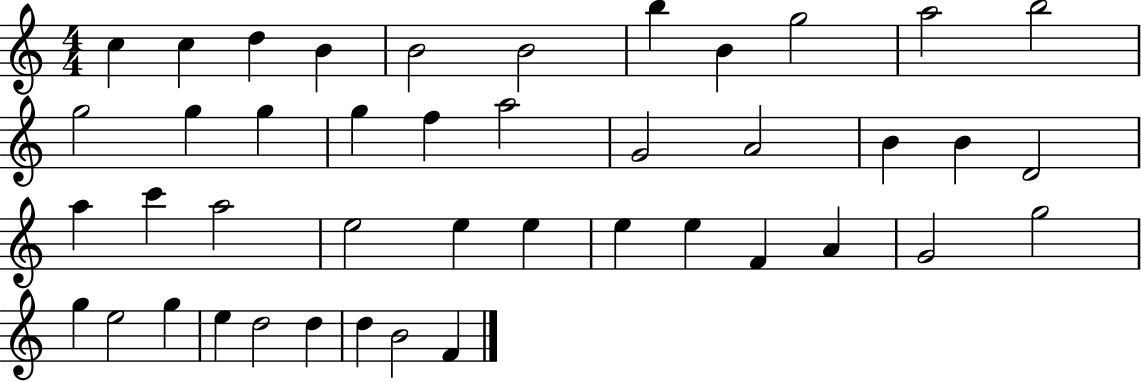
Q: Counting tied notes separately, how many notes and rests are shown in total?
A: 43